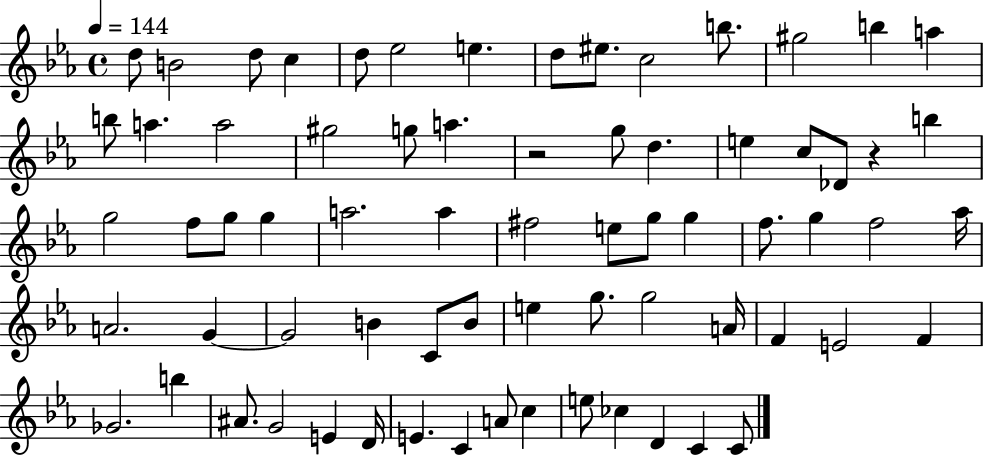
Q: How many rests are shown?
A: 2